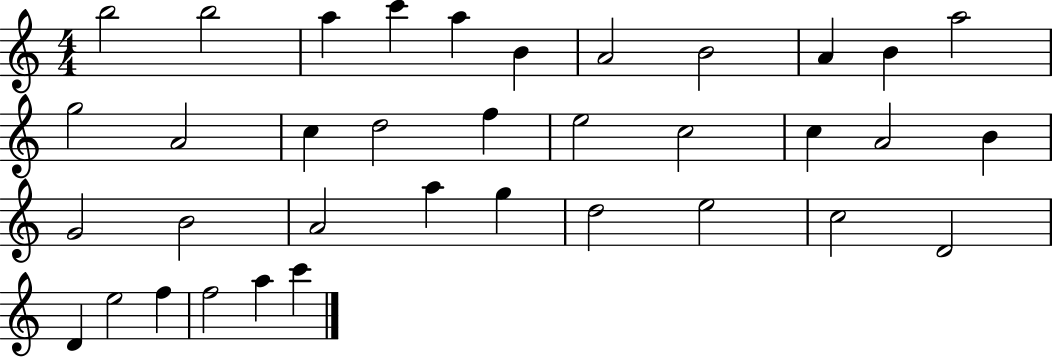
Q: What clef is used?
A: treble